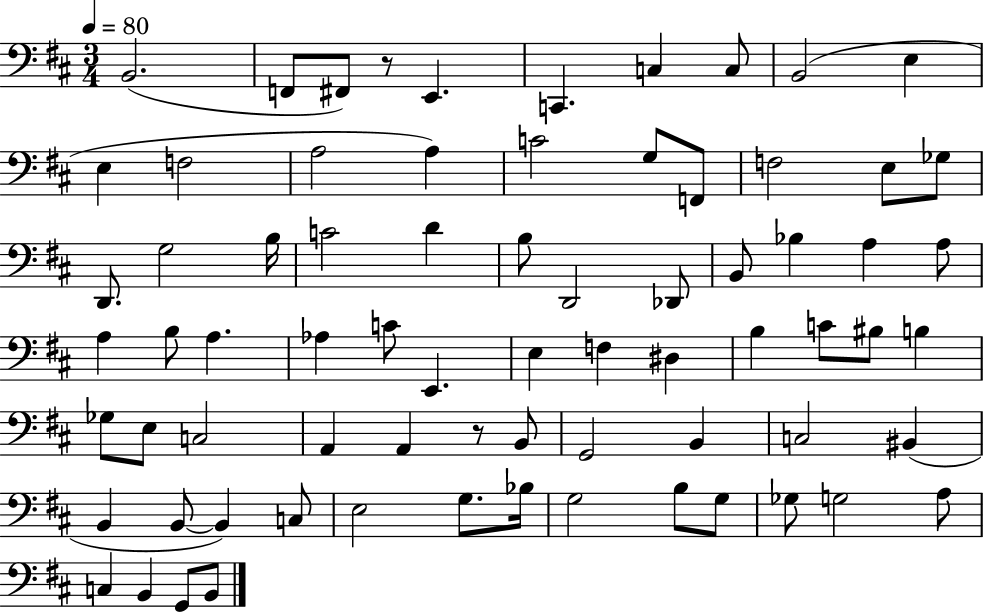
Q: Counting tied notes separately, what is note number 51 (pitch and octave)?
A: G2